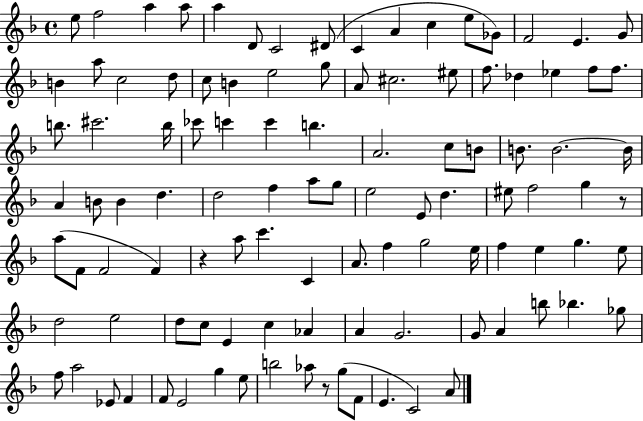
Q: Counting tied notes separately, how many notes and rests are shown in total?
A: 106